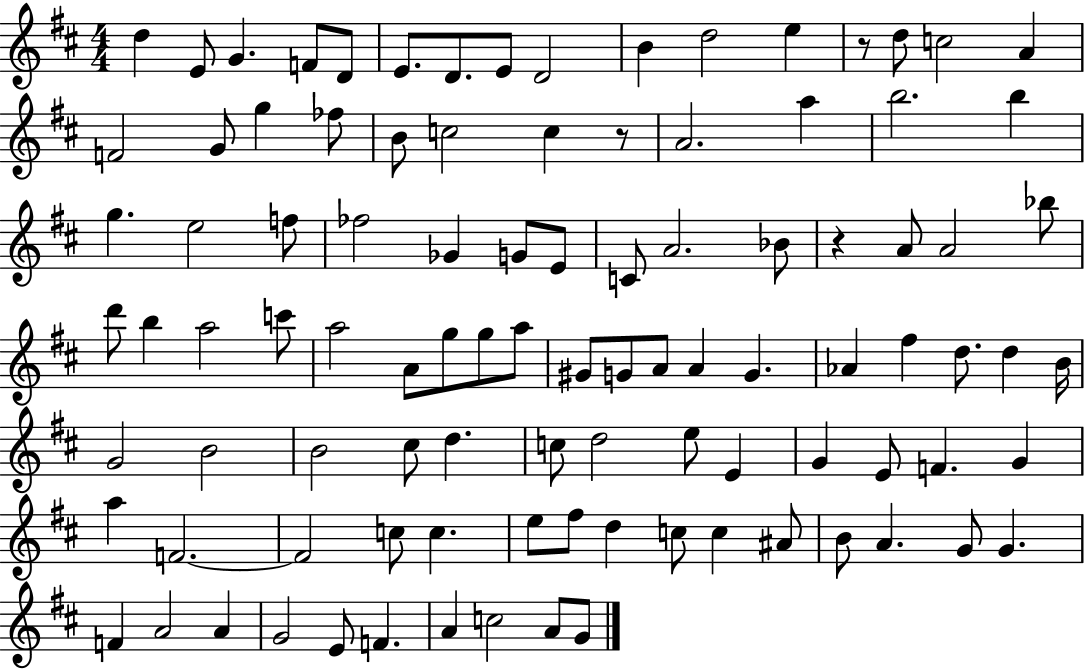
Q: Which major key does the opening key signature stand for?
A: D major